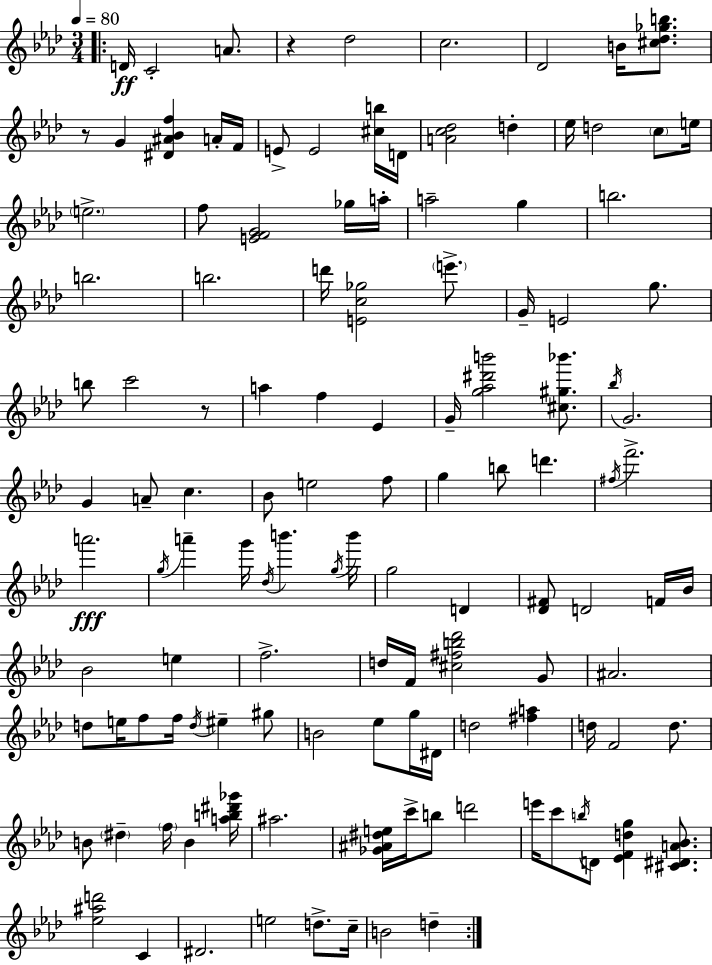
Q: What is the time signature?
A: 3/4